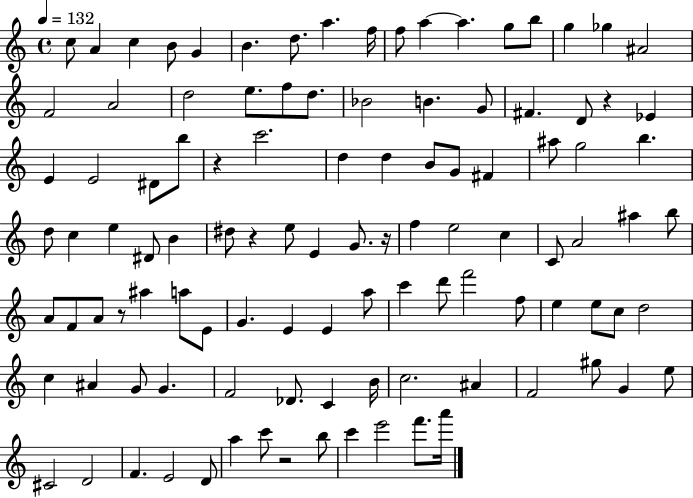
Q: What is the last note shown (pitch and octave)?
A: A6